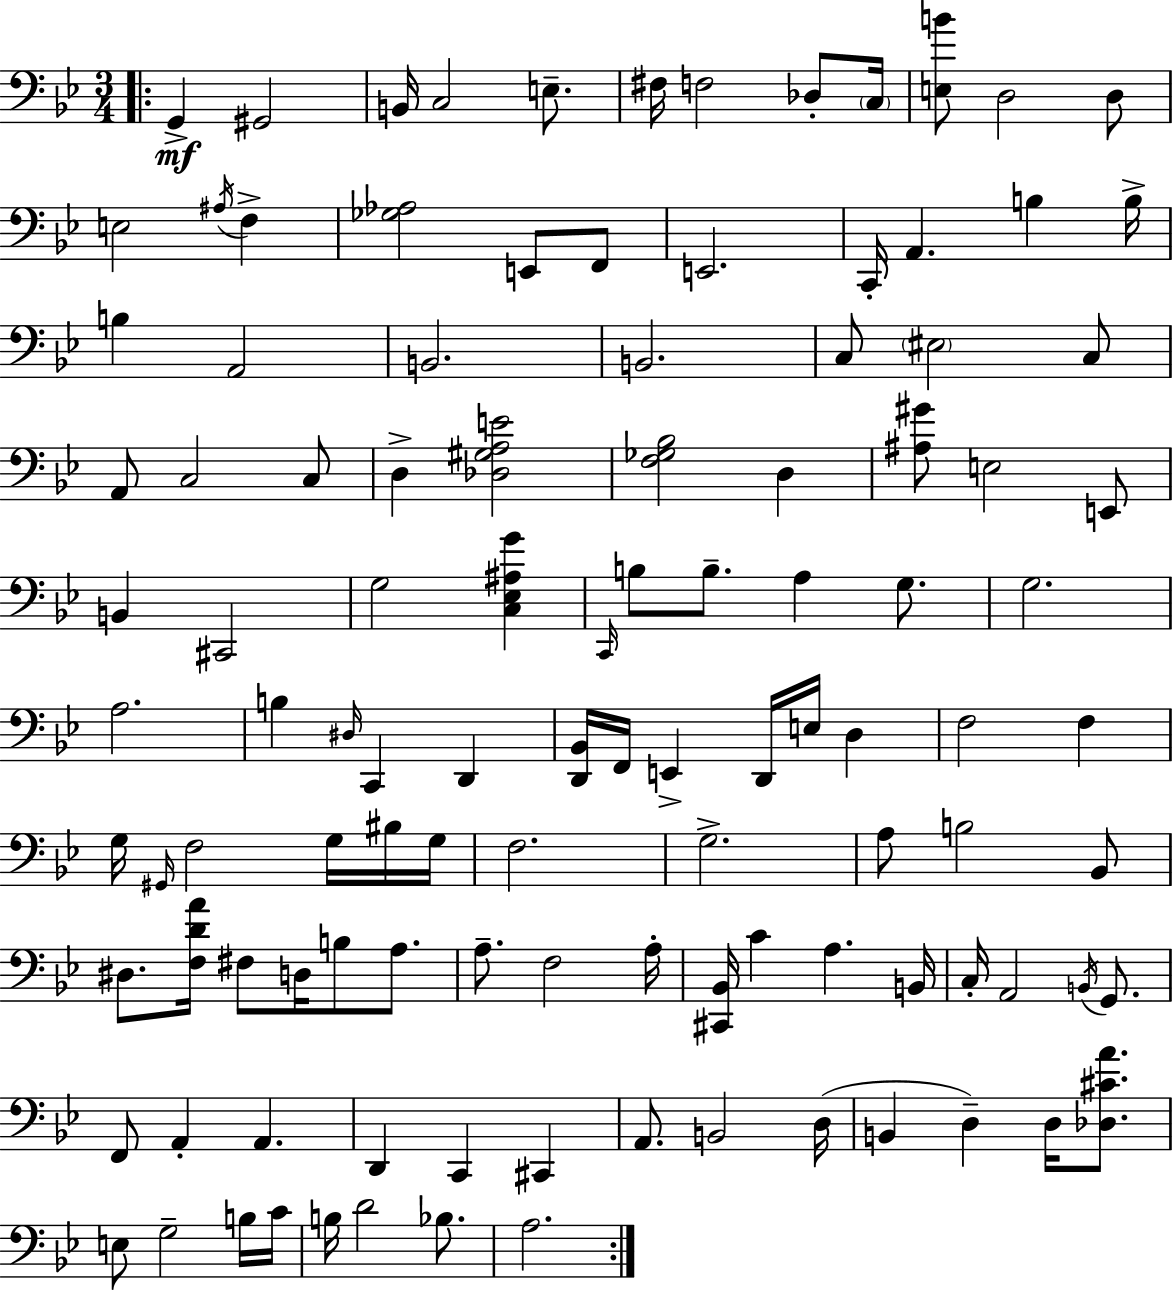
{
  \clef bass
  \numericTimeSignature
  \time 3/4
  \key g \minor
  \repeat volta 2 { \bar ".|:" g,4->\mf gis,2 | b,16 c2 e8.-- | fis16 f2 des8-. \parenthesize c16 | <e b'>8 d2 d8 | \break e2 \acciaccatura { ais16 } f4-> | <ges aes>2 e,8 f,8 | e,2. | c,16-. a,4. b4 b16-> | \break b4 a,2 | b,2. | b,2. | c8 \parenthesize eis2 c8 | \break a,8 c2 c8 | d4-> <des gis a e'>2 | <f ges bes>2 d4 | <ais gis'>8 e2 e,8 | \break b,4 cis,2 | g2 <c ees ais g'>4 | \grace { c,16 } b8 b8.-- a4 g8. | g2. | \break a2. | b4 \grace { dis16 } c,4 d,4 | <d, bes,>16 f,16 e,4-> d,16 e16 d4 | f2 f4 | \break g16 \grace { gis,16 } f2 g16 bis16 g16 | f2. | g2.-> | a8 b2 bes,8 | \break dis8. <f d' a'>16 fis8 d16 b8 a8. | a8.-- f2 a16-. | <cis, bes,>16 c'4 a4. b,16 | c16-. a,2 \acciaccatura { b,16 } g,8. | \break f,8 a,4-. a,4. | d,4 c,4 cis,4 | a,8. b,2 d16( | b,4 d4--) d16 <des cis' a'>8. | \break e8 g2-- b16 c'16 | b16 d'2 bes8. | a2. | }
}